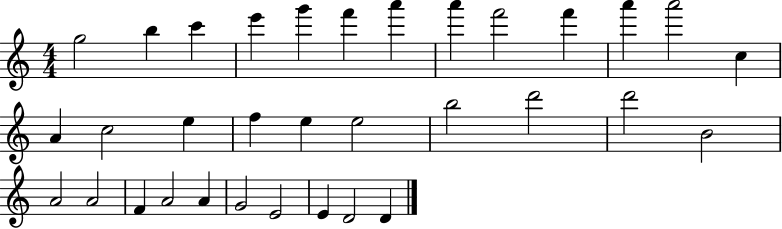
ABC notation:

X:1
T:
M:4/4
L:1/8
K:C
g4 b2 c'2 | e'2 g'2 f'2 a'2 | a'2 f'4 f'2 | a'2 a'4 c2 |
A2 c4 e2 | f2 e2 e4 | b4 d'4 | d'4 B4 |
A4 A4 | F2 A4 A2 | G4 E4 | E2 D4 D2 |]